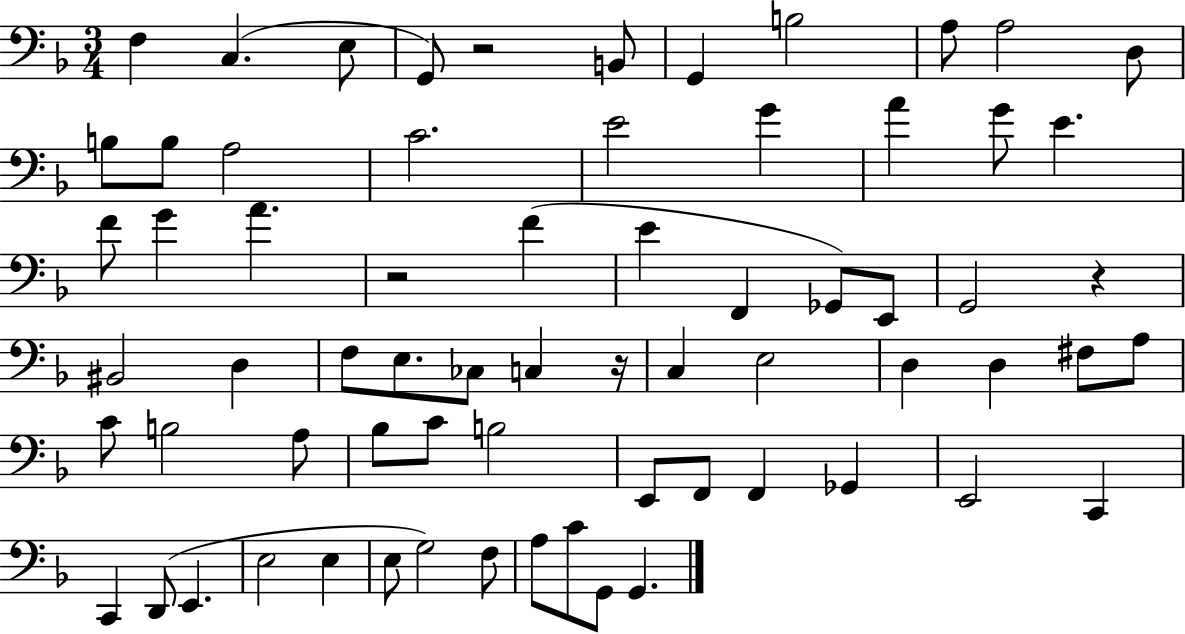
F3/q C3/q. E3/e G2/e R/h B2/e G2/q B3/h A3/e A3/h D3/e B3/e B3/e A3/h C4/h. E4/h G4/q A4/q G4/e E4/q. F4/e G4/q A4/q. R/h F4/q E4/q F2/q Gb2/e E2/e G2/h R/q B#2/h D3/q F3/e E3/e. Cb3/e C3/q R/s C3/q E3/h D3/q D3/q F#3/e A3/e C4/e B3/h A3/e Bb3/e C4/e B3/h E2/e F2/e F2/q Gb2/q E2/h C2/q C2/q D2/e E2/q. E3/h E3/q E3/e G3/h F3/e A3/e C4/e G2/e G2/q.